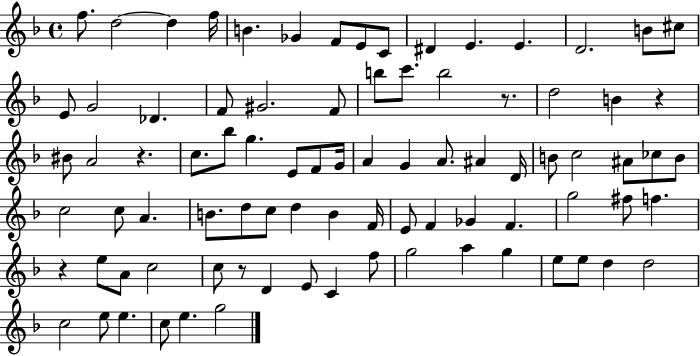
{
  \clef treble
  \time 4/4
  \defaultTimeSignature
  \key f \major
  f''8. d''2~ d''4 f''16 | b'4. ges'4 f'8 e'8 c'8 | dis'4 e'4. e'4. | d'2. b'8 cis''8 | \break e'8 g'2 des'4. | f'8 gis'2. f'8 | b''8 c'''8. b''2 r8. | d''2 b'4 r4 | \break bis'8 a'2 r4. | c''8. bes''8 g''4. e'8 f'8 g'16 | a'4 g'4 a'8. ais'4 d'16 | b'8 c''2 ais'8 ces''8 b'8 | \break c''2 c''8 a'4. | b'8. d''8 c''8 d''4 b'4 f'16 | e'8 f'4 ges'4 f'4. | g''2 fis''8 f''4. | \break r4 e''8 a'8 c''2 | c''8 r8 d'4 e'8 c'4 f''8 | g''2 a''4 g''4 | e''8 e''8 d''4 d''2 | \break c''2 e''8 e''4. | c''8 e''4. g''2 | \bar "|."
}